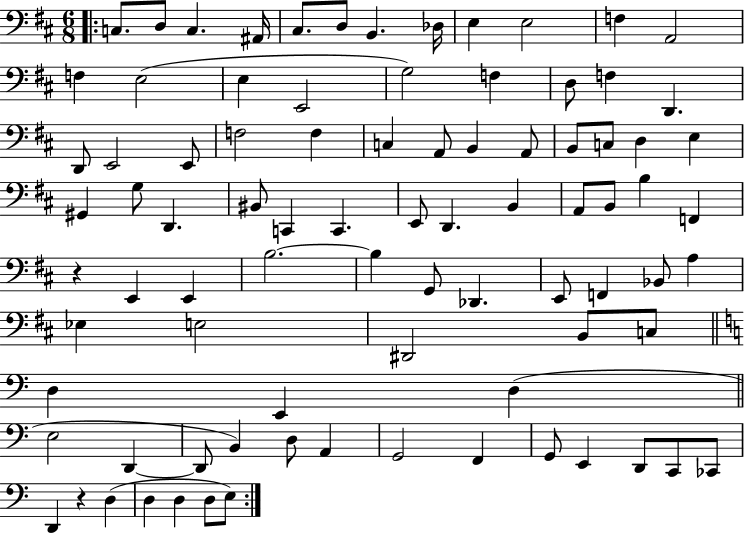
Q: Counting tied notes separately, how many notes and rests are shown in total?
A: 86